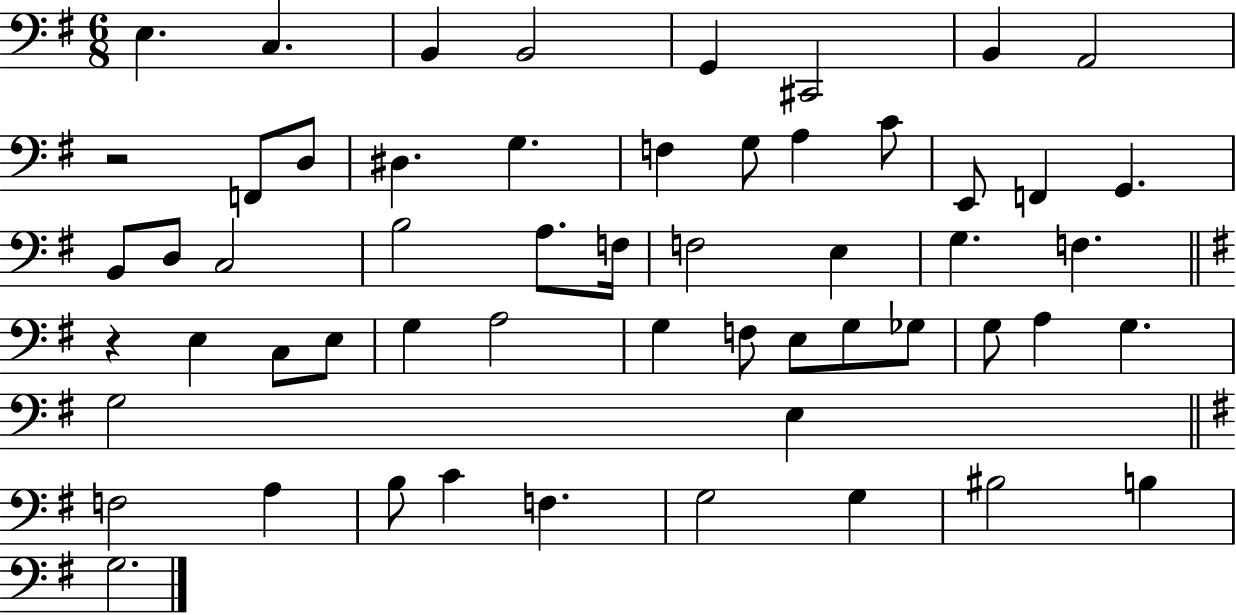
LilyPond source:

{
  \clef bass
  \numericTimeSignature
  \time 6/8
  \key g \major
  e4. c4. | b,4 b,2 | g,4 cis,2 | b,4 a,2 | \break r2 f,8 d8 | dis4. g4. | f4 g8 a4 c'8 | e,8 f,4 g,4. | \break b,8 d8 c2 | b2 a8. f16 | f2 e4 | g4. f4. | \break \bar "||" \break \key e \minor r4 e4 c8 e8 | g4 a2 | g4 f8 e8 g8 ges8 | g8 a4 g4. | \break g2 e4 | \bar "||" \break \key e \minor f2 a4 | b8 c'4 f4. | g2 g4 | bis2 b4 | \break g2. | \bar "|."
}